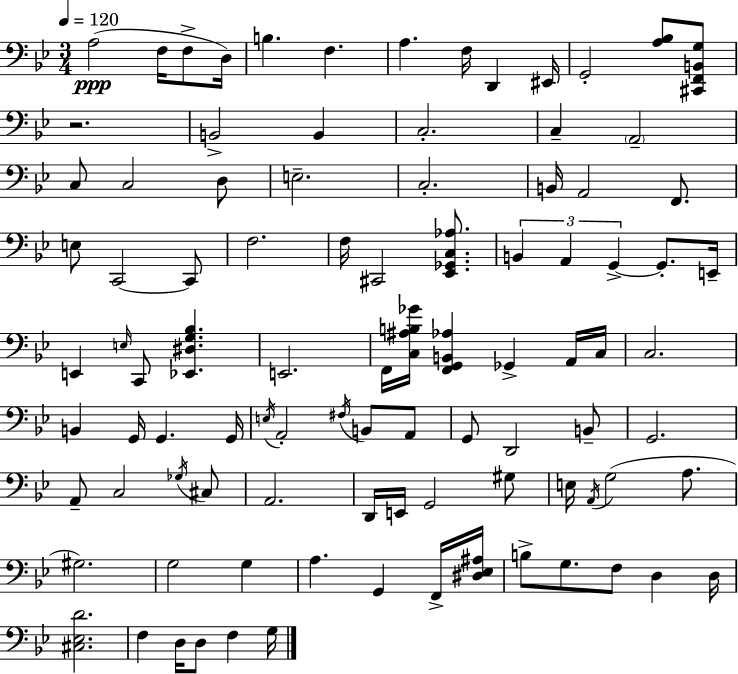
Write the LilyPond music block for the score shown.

{
  \clef bass
  \numericTimeSignature
  \time 3/4
  \key bes \major
  \tempo 4 = 120
  a2(\ppp f16 f8-> d16) | b4. f4. | a4. f16 d,4 eis,16 | g,2-. <a bes>8 <cis, f, b, g>8 | \break r2. | b,2-> b,4 | c2.-. | c4-- \parenthesize a,2-- | \break c8 c2 d8 | e2.-- | c2.-. | b,16 a,2 f,8. | \break e8 c,2~ c,8 | f2. | f16 cis,2 <ees, ges, c aes>8. | \tuplet 3/2 { b,4 a,4 g,4->~ } g,8.-. e,16-- | \break e,4 \grace { e16 } c,8 <ees, dis g bes>4. | e,2. | f,16 <c ais b ges'>16 <f, g, b, aes>4 ges,4-> a,16 c16 | c2. | \break b,4 g,16 g,4. g,16 | \acciaccatura { e16 } a,2-. \acciaccatura { fis16 } b,8 a,8 | g,8 d,2 b,8-- | g,2. | \break a,8-- c2 \acciaccatura { ges16 } cis8 | a,2. | d,16 e,16 g,2 gis8 | e16 \acciaccatura { a,16 }( g2 a8. | \break gis2.) | g2 g4 | a4. g,4 f,16-> <dis ees ais>16 | b8-> g8. f8 d4 d16 | \break <cis ees d'>2. | f4 d16 d8 f4 g16 | \bar "|."
}